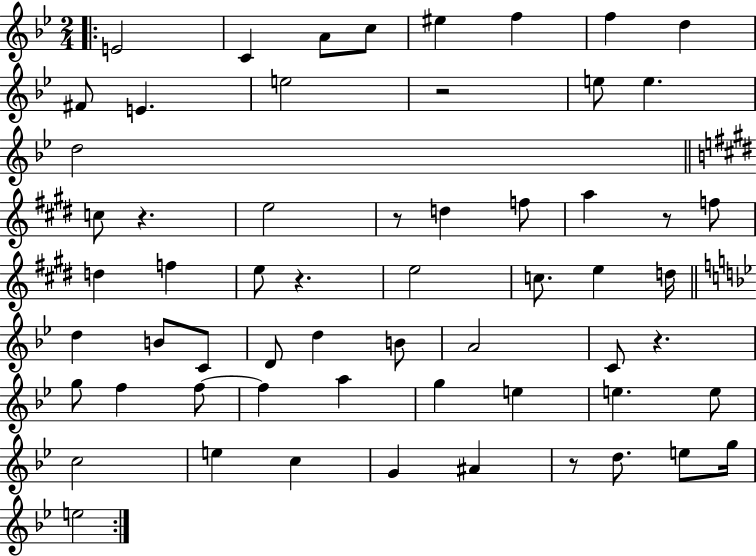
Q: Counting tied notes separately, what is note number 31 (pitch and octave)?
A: D4